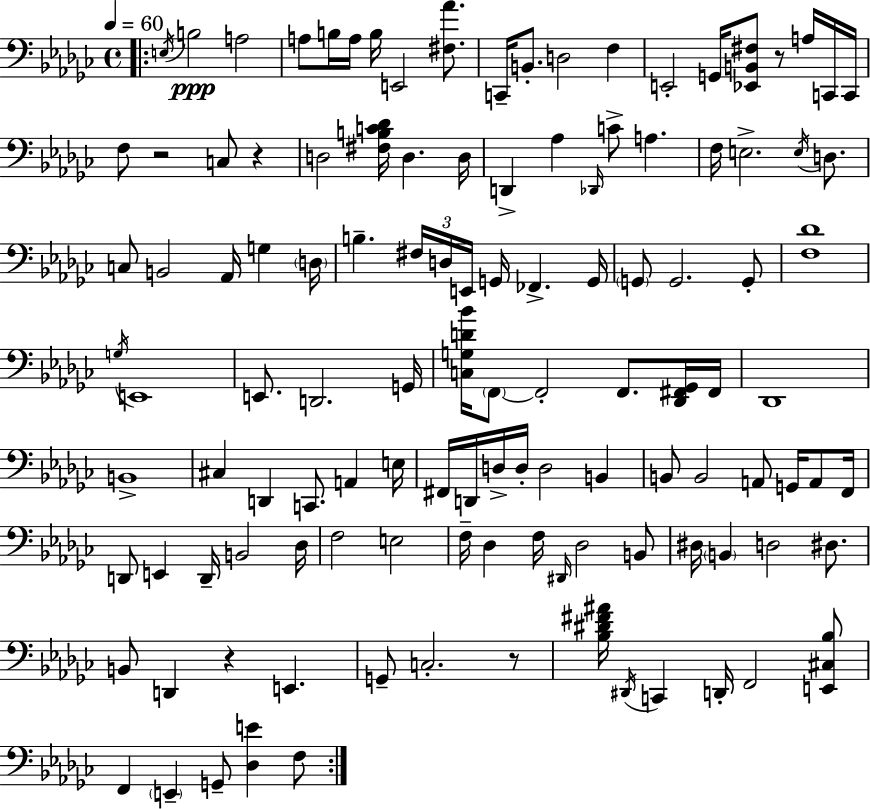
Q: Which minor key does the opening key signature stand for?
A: Eb minor